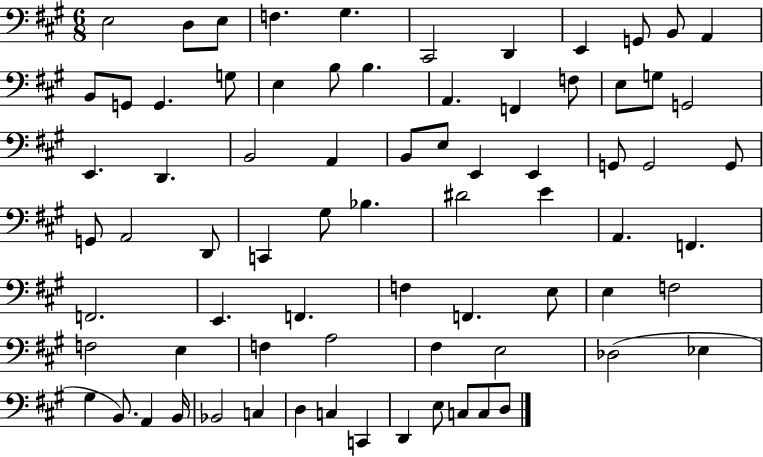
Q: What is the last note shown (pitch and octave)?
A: D3